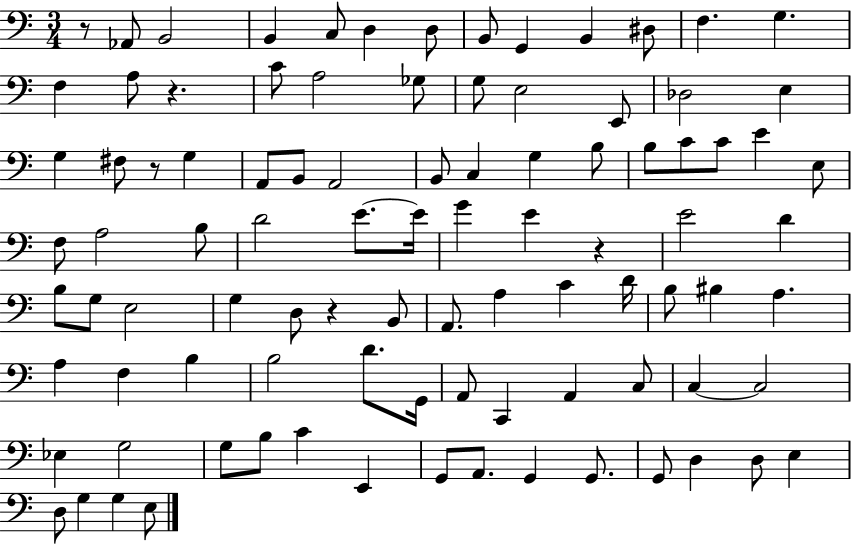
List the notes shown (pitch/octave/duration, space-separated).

R/e Ab2/e B2/h B2/q C3/e D3/q D3/e B2/e G2/q B2/q D#3/e F3/q. G3/q. F3/q A3/e R/q. C4/e A3/h Gb3/e G3/e E3/h E2/e Db3/h E3/q G3/q F#3/e R/e G3/q A2/e B2/e A2/h B2/e C3/q G3/q B3/e B3/e C4/e C4/e E4/q E3/e F3/e A3/h B3/e D4/h E4/e. E4/s G4/q E4/q R/q E4/h D4/q B3/e G3/e E3/h G3/q D3/e R/q B2/e A2/e. A3/q C4/q D4/s B3/e B#3/q A3/q. A3/q F3/q B3/q B3/h D4/e. G2/s A2/e C2/q A2/q C3/e C3/q C3/h Eb3/q G3/h G3/e B3/e C4/q E2/q G2/e A2/e. G2/q G2/e. G2/e D3/q D3/e E3/q D3/e G3/q G3/q E3/e